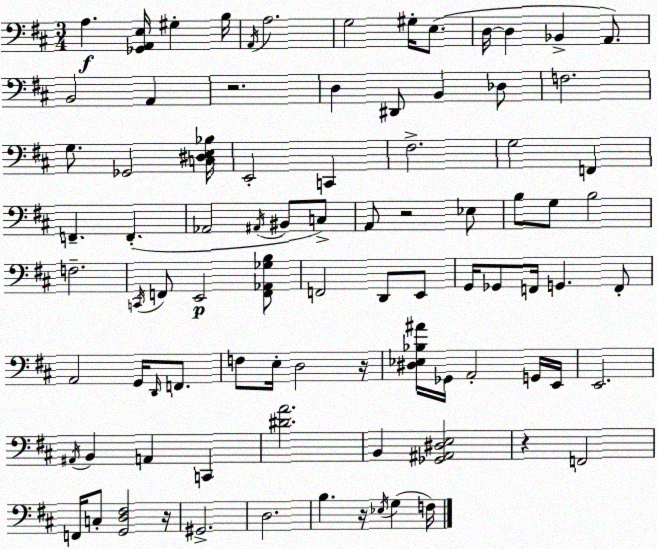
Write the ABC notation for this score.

X:1
T:
M:3/4
L:1/8
K:D clef=bass
!f!A,3 [_G,,A,,E,]/2 .^G,2 B,/2 | {/A,,/2} A,6 | G,4 .^G,/2 (E,3/2 | D,/2- D,2 !accent!_B,,2 A,,3/2) |
B,,4 A,,2 | z6 | D,2 ^D,, B,,2 _D, | =F,6 |
G,3/2 _G,,4 [=C,^D,E,_B,]/2 | .E,,4 =C,,2 | !accent!F,6 | G,4 =F,,2 |
!tenuto!=F,,3 (.=F,,3 | _A,,4 {/^A,,/2} ^B,, !accent!=C,) | A,, z4 _E, | B, G, B,4 |
!tenuto!=F,6 | {/=C,,/2} =F,, !p!E,,4 [=F,,_A,,_G,B,] | =F,,4 D,, E,, | G,,/2 _G,, =F,,/2 =G,,3 .=F,, |
A,,4 G,,/2 {D,,/2} =F,,3/2 | =F, .E,/2 D,4 z/2 | [^D,_E,_B,^A]/2 _G,,/2 .=A,,4 =G,,/2 =E,,/2 | E,,6 |
{/^A,,/2} B,,2 =A,,2 =C,,2 | [^DA]6 | B,,2 [_G,,^A,,^D,E,]4 | z2 =F,,4 |
=F,,/2 .=C, [G,,D,^F,]4 z/2 | !accent!^G,,6 | D,6 | B,3 z/2 {/_E,/2} (G,2 =F,/2) |]